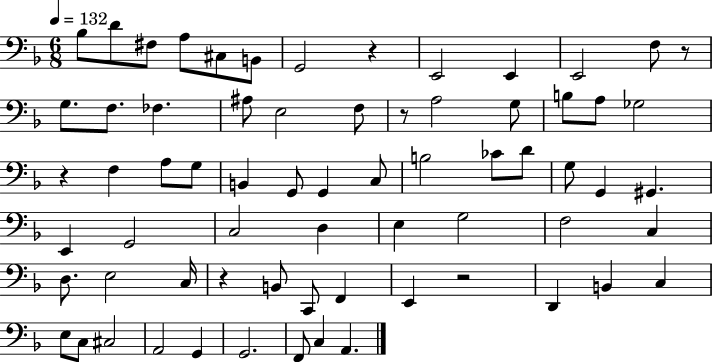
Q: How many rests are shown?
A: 6